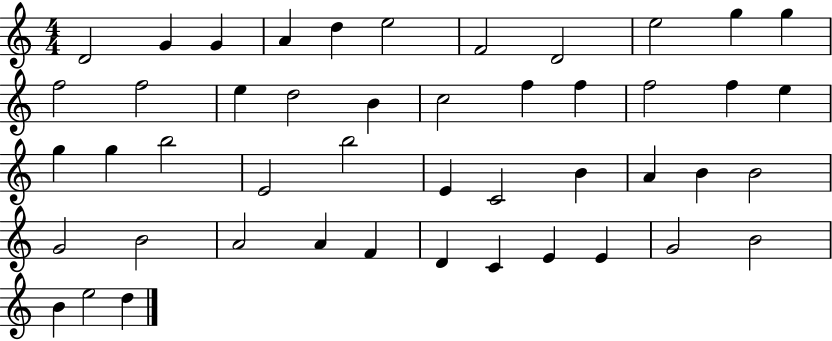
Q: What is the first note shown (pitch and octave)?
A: D4